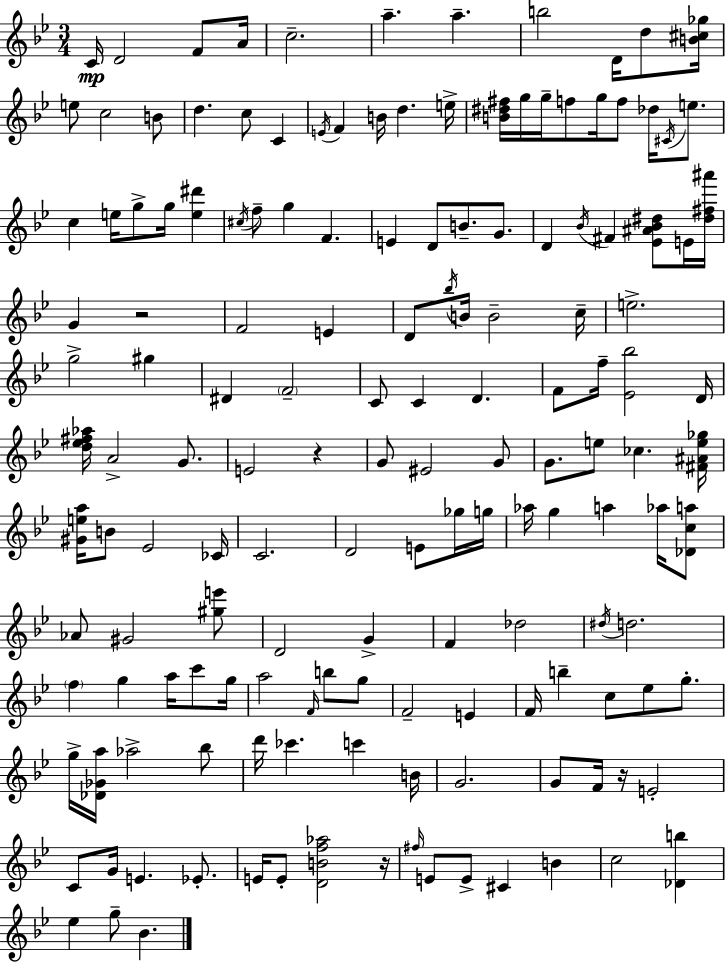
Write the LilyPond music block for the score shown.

{
  \clef treble
  \numericTimeSignature
  \time 3/4
  \key bes \major
  c'16\mp d'2 f'8 a'16 | c''2.-- | a''4.-- a''4.-- | b''2 d'16 d''8 <b' cis'' ges''>16 | \break e''8 c''2 b'8 | d''4. c''8 c'4 | \acciaccatura { e'16 } f'4 b'16 d''4. e''16-> | <b' dis'' fis''>16 g''16 g''16-- f''8 g''16 f''8 des''16 \acciaccatura { cis'16 } e''8. | \break c''4 e''16 g''8-> g''16 <e'' dis'''>4 | \acciaccatura { cis''16 } f''8-- g''4 f'4. | e'4 d'8 b'8.-- g'8. | d'4 \acciaccatura { bes'16 } fis'4 <ees' ais' bes' dis''>8 e'16 <dis'' fis'' ais'''>16 | \break g'4 r2 | f'2 e'4 | d'8 \acciaccatura { bes''16 } b'16 b'2-- c''16-- | e''2.-> | \break g''2-> gis''4 | dis'4 \parenthesize f'2-- | c'8 c'4 d'4. | f'8 f''16-- <ees' bes''>2 d'16 | \break <d'' ees'' fis'' aes''>16 a'2-> g'8. | e'2 r4 | g'8 eis'2 g'8 | g'8. e''8 ces''4. <fis' ais' e'' ges''>16 | \break <gis' e'' a''>16 b'8 ees'2 ces'16 | c'2. | d'2 e'8 ges''16 g''16 | aes''16 g''4 a''4 aes''16 <des' c'' a''>8 | \break aes'8 gis'2 <gis'' e'''>8 | d'2 g'4-> | f'4 des''2 | \acciaccatura { dis''16 } d''2. | \break \parenthesize f''4 g''4 a''16 c'''8 g''16 | a''2 \grace { f'16 } b''8 g''8 | f'2-- e'4 | f'16 b''4-- c''8 ees''8 g''8.-. | \break g''16-> <des' ges' a''>16 aes''2-> bes''8 | d'''16 ces'''4. c'''4 b'16 | g'2. | g'8 f'16 r16 e'2-. | \break c'8 g'16 e'4. ees'8.-. | e'16 e'8-. <d' b' f'' aes''>2 r16 | \grace { fis''16 } e'8 e'8-> cis'4 b'4 | c''2 <des' b''>4 | \break ees''4 g''8-- bes'4. | \bar "|."
}